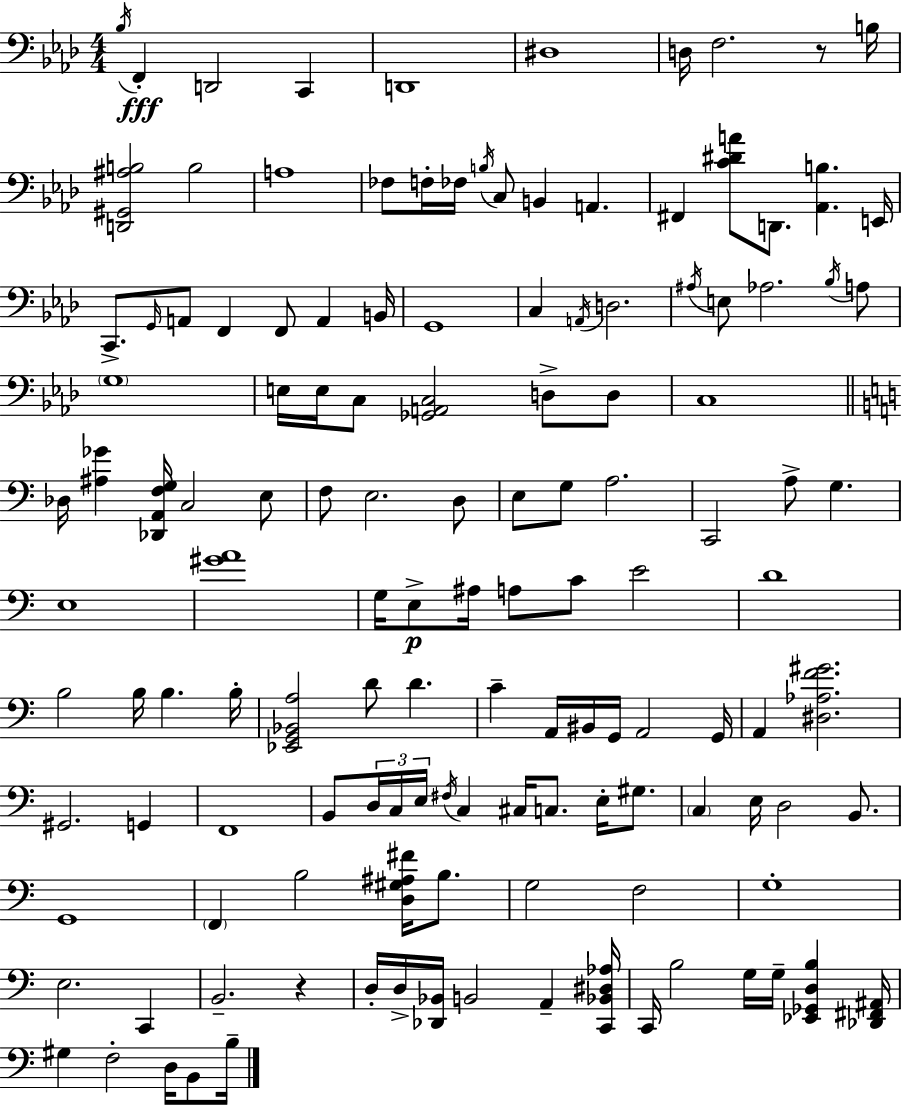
{Bb3/s} F2/q D2/h C2/q D2/w D#3/w D3/s F3/h. R/e B3/s [D2,G#2,A#3,B3]/h B3/h A3/w Fb3/e F3/s Fb3/s {B3/s} C3/e B2/q A2/q. F#2/q [C4,D#4,A4]/e D2/e. [Ab2,B3]/q. E2/s C2/e. {G2/s} A2/e F2/q F2/e A2/q B2/s G2/w C3/q {A2/s} D3/h. {A#3/s} E3/e Ab3/h. {Bb3/s} A3/e G3/w E3/s E3/s C3/e [Gb2,A2,C3]/h D3/e D3/e C3/w Db3/s [A#3,Gb4]/q [Db2,A2,F3,G3]/s C3/h E3/e F3/e E3/h. D3/e E3/e G3/e A3/h. C2/h A3/e G3/q. E3/w [G#4,A4]/w G3/s E3/e A#3/s A3/e C4/e E4/h D4/w B3/h B3/s B3/q. B3/s [Eb2,G2,Bb2,A3]/h D4/e D4/q. C4/q A2/s B#2/s G2/s A2/h G2/s A2/q [D#3,Ab3,F4,G#4]/h. G#2/h. G2/q F2/w B2/e 3(D3/s C3/s E3/s) {F#3/s} C3/q C#3/s C3/e. E3/s G#3/e. C3/q E3/s D3/h B2/e. G2/w F2/q B3/h [D3,G#3,A#3,F#4]/s B3/e. G3/h F3/h G3/w E3/h. C2/q B2/h. R/q D3/s D3/s [Db2,Bb2]/s B2/h A2/q [C2,Bb2,D#3,Ab3]/s C2/s B3/h G3/s G3/s [Eb2,Gb2,D3,B3]/q [Db2,F#2,A#2]/s G#3/q F3/h D3/s B2/e B3/s